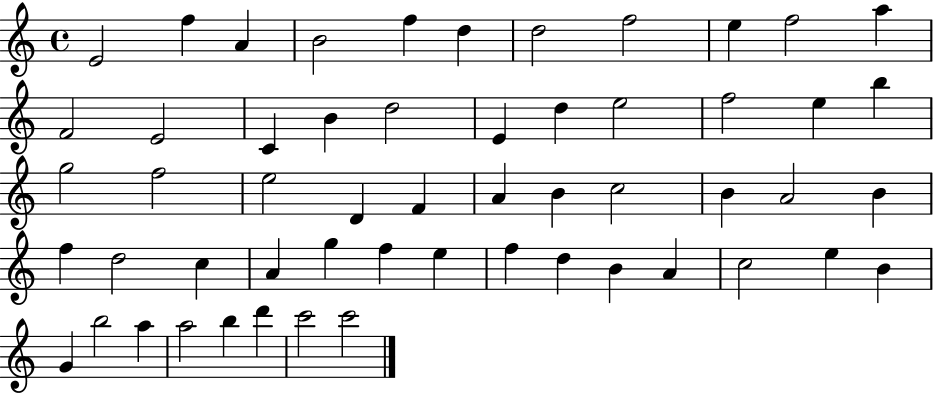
X:1
T:
M:C
L:1/8
K:C
E4 f2 A2 | B4 f2 d2 | d4 f4 | e2 f4 a2 |
F4 E4 | C2 B2 d4 | E2 d2 e4 | f4 e2 b2 |
g4 f4 | e4 D2 F2 | A2 B2 c4 | B2 A4 B2 |
f2 d4 c2 | A2 g2 f2 e2 | f2 d2 B2 A2 | c4 e2 B2 |
G2 b4 a2 | a4 b2 d'2 | c'4 c'4 |]